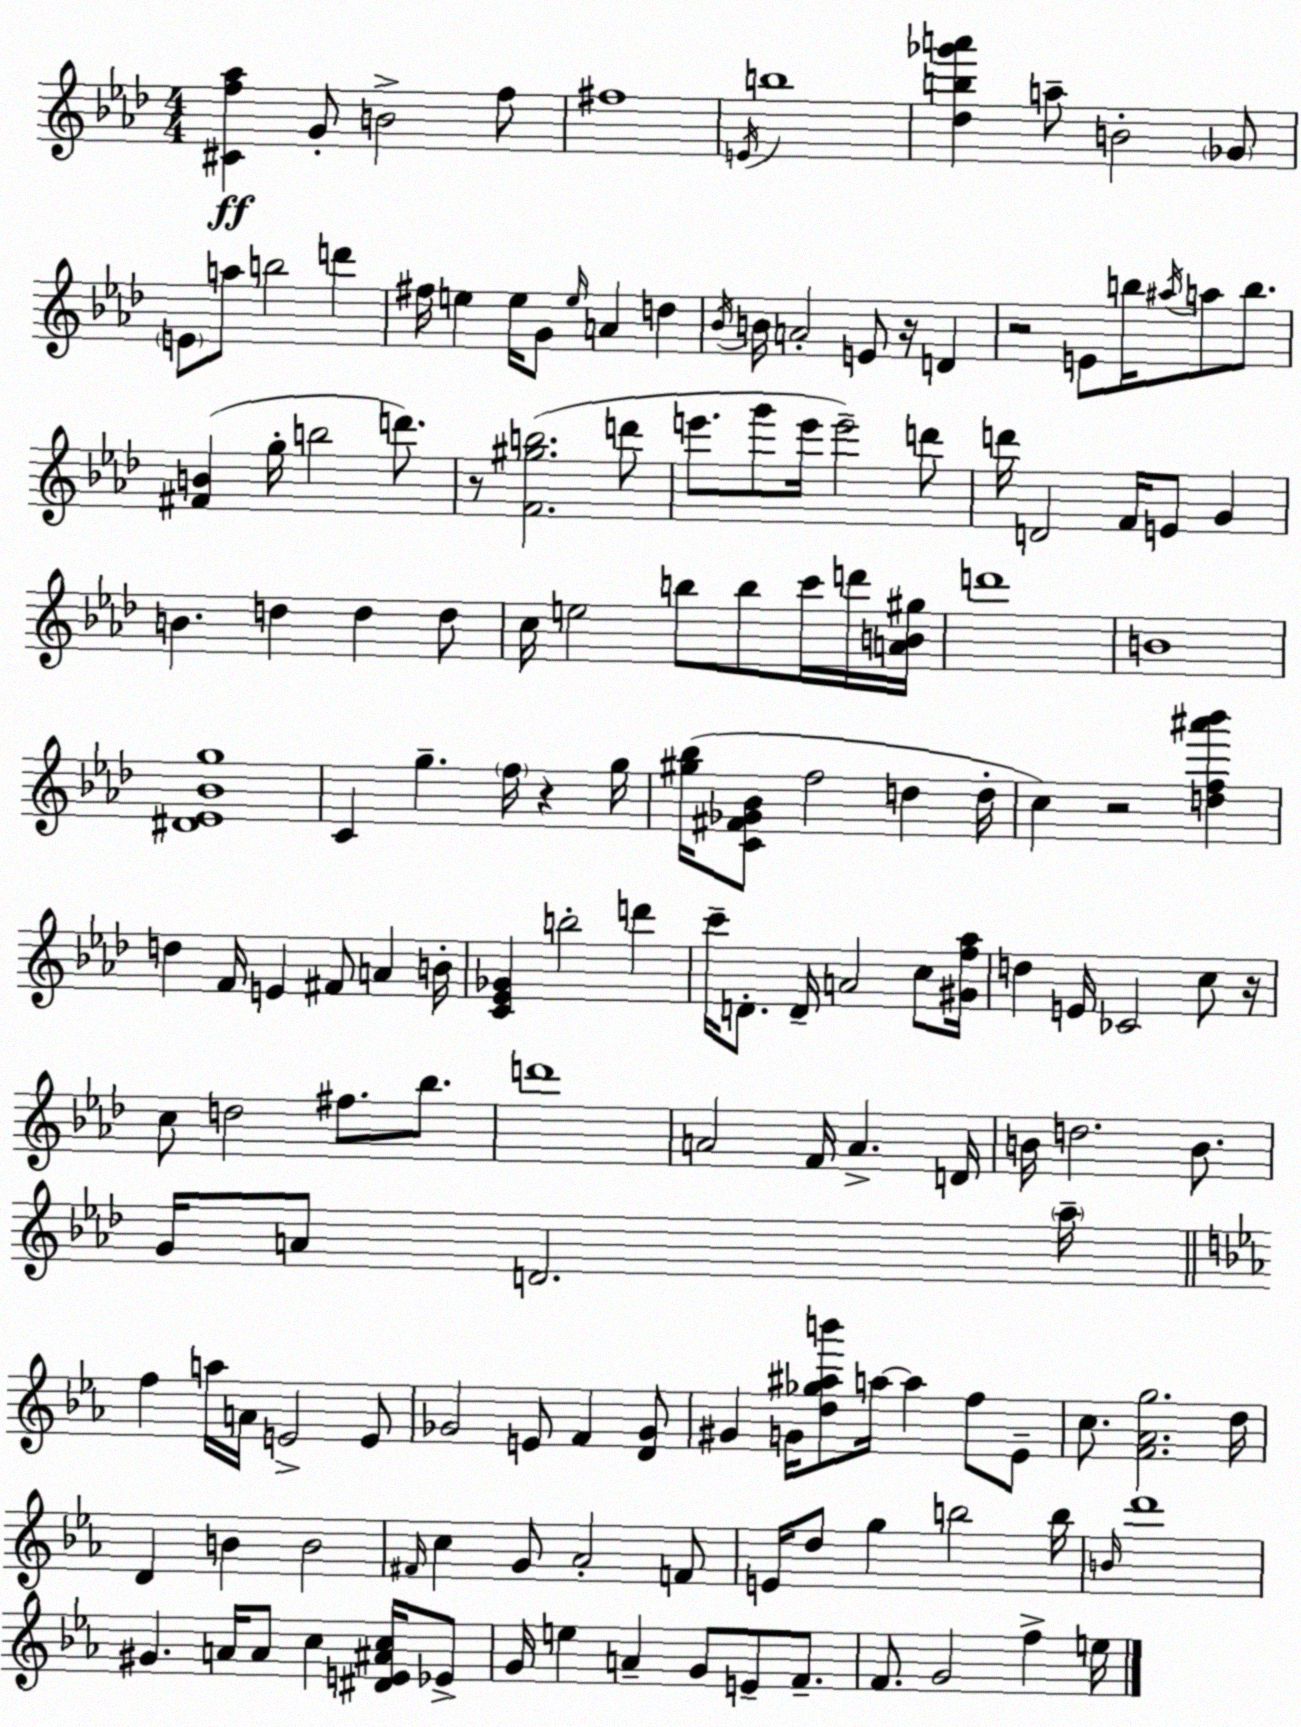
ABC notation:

X:1
T:
M:4/4
L:1/8
K:Ab
!ff![^Cfa]2 .G !accent!=B4 f | ^f8 | {/=E/2} =b8 | [d=b_g'=a']2 !tenuto!=a .=B4 _G |
=E =a =b4 =d'2 | ^f/2 =e2 =e/2 G {=e/2} =A2 =d2 | {/B/2} =B/2 .=A4 =E z/2 =D2 | z4 =E =b/2 {/^a/2} =a =b3/2 |
([^F=B]2 .g/2 =b4 =d'3/2) | z ([F^g=b]6 =d' | =e'3/2 g' =e'/2 !tenuto!=e'4) =d' | =d'/2 =D4 F/2 =E G2 |
=B3 =d2 =d2 =d | c/2 =e4 =b =b c'/2 =d'/2 [=A=B^g]/2 | =d'8 | =B8 |
[^DEBg]8 | C2 !tenuto!g3 f/2 z2 g/2 | ([^gb]/2 [C^F_GB] =f4 =d2 .=d/2 | c2) z4 [=df^a'b']2 |
=d2 F/2 =E2 ^F =A2 .=B/2 | [CE_G]2 .=b4 =d'2 | !tenuto!c'/2 .=D3/2 !tenuto!=D/2 =A4 c [^Gf_a]/2 | =d2 =E/2 _C4 =c z/2 |
c =d4 ^f3/2 b3/2 | =d'8 | =A4 F/2 !accent!=A3 =D/2 | =B/2 =d6 =B3/2 |
G/2 =A =D6 !tenuto!_a/2 ||
K:Eb
f2 =a/2 =A/2 !accent!=E4 =E | _G4 =E F2 [D_G] | ^G2 =G/2 [d_g^a=b'] =a/2- =a2 f !tenuto!E | c3/2 [FAg]6 d/2 |
D2 =B2 =B4 | {^F/2} c2 G .A4 =F | =E/2 d g2 =b4 =b/2 | {=B/2} d'8 |
^G3 =A/2 =A c2 [^D=E^Ac]/2 !accent!_E | G/2 =e2 !tenuto!=A2 G !tenuto!=E !tenuto!F3/2 | F3/2 G4 !accent!f2 =e/2 |]